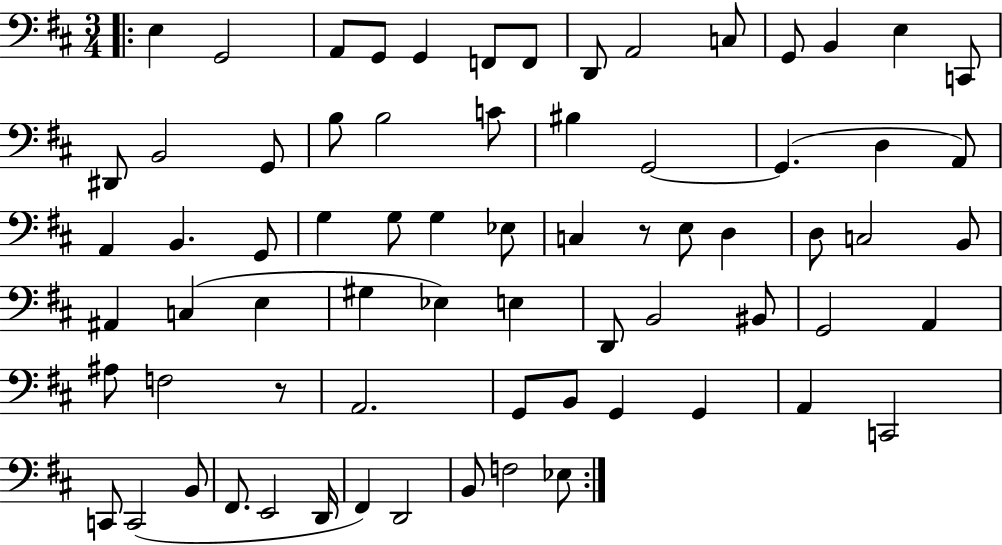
{
  \clef bass
  \numericTimeSignature
  \time 3/4
  \key d \major
  \repeat volta 2 { \bar ".|:" e4 g,2 | a,8 g,8 g,4 f,8 f,8 | d,8 a,2 c8 | g,8 b,4 e4 c,8 | \break dis,8 b,2 g,8 | b8 b2 c'8 | bis4 g,2~ | g,4.( d4 a,8) | \break a,4 b,4. g,8 | g4 g8 g4 ees8 | c4 r8 e8 d4 | d8 c2 b,8 | \break ais,4 c4( e4 | gis4 ees4) e4 | d,8 b,2 bis,8 | g,2 a,4 | \break ais8 f2 r8 | a,2. | g,8 b,8 g,4 g,4 | a,4 c,2 | \break c,8 c,2( b,8 | fis,8. e,2 d,16 | fis,4) d,2 | b,8 f2 ees8 | \break }
}